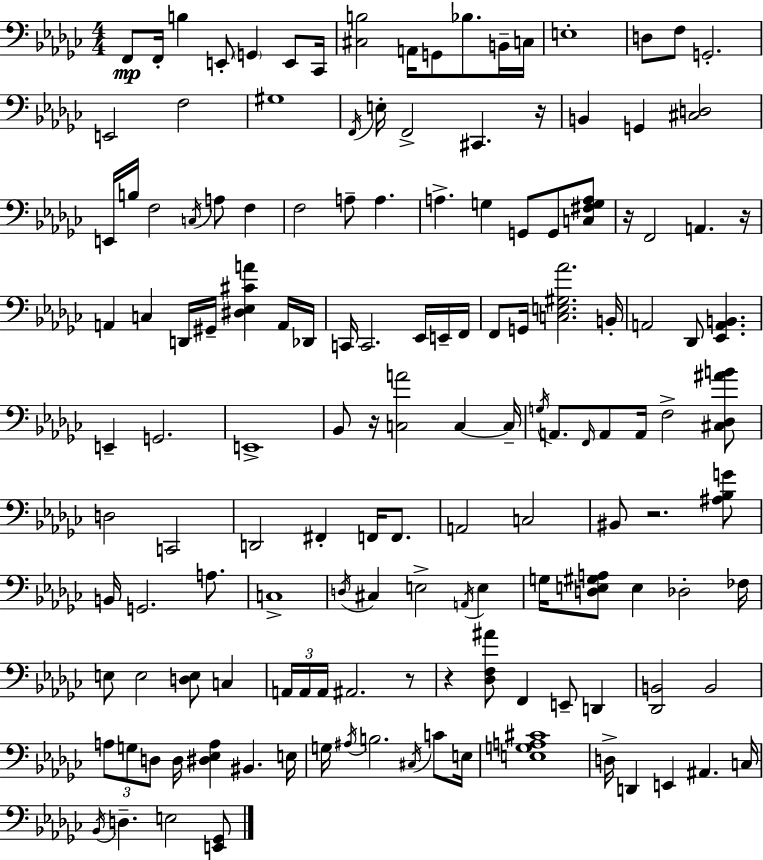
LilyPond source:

{
  \clef bass
  \numericTimeSignature
  \time 4/4
  \key ees \minor
  f,8\mp f,16-. b4 e,8-. \parenthesize g,4 e,8 ces,16 | <cis b>2 a,16 g,8 bes8. b,16-- c16 | e1-. | d8 f8 g,2.-. | \break e,2 f2 | gis1 | \acciaccatura { f,16 } e16-. f,2-> cis,4. r16 | b,4 g,4 <cis d>2 | \break e,16 b16 f2 \acciaccatura { c16 } a8 f4 | f2 a8-- a4. | a4.-> g4 g,8 g,8 <c fis g a>8 | r16 f,2 a,4. r16 | \break a,4 c4 d,16 gis,16-- <dis ees cis' a'>4 a,16 des,16 | c,16 c,2. ees,16 e,16-- f,16 | f,8 g,16 <c e gis aes'>2. b,16-. | a,2 des,8 <ees, a, b,>4. | \break e,4-- g,2. | e,1-> | bes,8 r16 <c a'>2 c4~ c16-- | \acciaccatura { g16 } a,8. \grace { f,16 } a,8 a,16 f2-> <cis des ais' b'>8 | \break d2 c,2 | d,2 fis,4-. f,16 f,8. | a,2 c2 | bis,8 r2. <ais bes g'>8 | \break b,16 g,2. a8. | c1-> | \acciaccatura { d16 } cis4 e2-> \acciaccatura { a,16 } e4 | g16 <d e gis a>8 e4 des2-. fes16 | \break e8 e2 <d e>8 c4 | \tuplet 3/2 { a,16 a,16 a,16 } ais,2. r8 | r4 <des f ais'>8 f,4 e,8-- d,4 | <des, b,>2 b,2 | \break \tuplet 3/2 { a8 g8 d8 } d16 <dis ees a>4 bis,4. e16 | g16 \acciaccatura { ais16 } b2. \acciaccatura { cis16 } c'8 e16 | <e g a cis'>1 | d16-> d,4 e,4 ais,4. c16 | \break \acciaccatura { bes,16 } d4.-- e2 <e, ges,>8 | \bar "|."
}